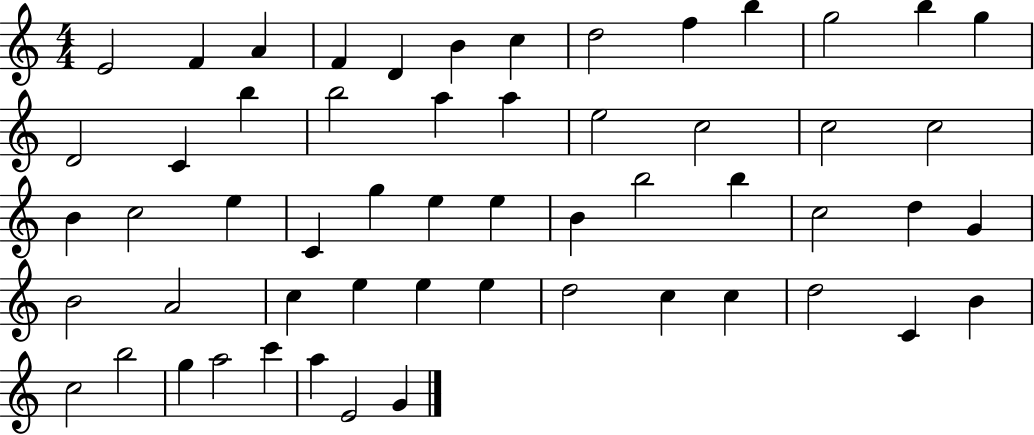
{
  \clef treble
  \numericTimeSignature
  \time 4/4
  \key c \major
  e'2 f'4 a'4 | f'4 d'4 b'4 c''4 | d''2 f''4 b''4 | g''2 b''4 g''4 | \break d'2 c'4 b''4 | b''2 a''4 a''4 | e''2 c''2 | c''2 c''2 | \break b'4 c''2 e''4 | c'4 g''4 e''4 e''4 | b'4 b''2 b''4 | c''2 d''4 g'4 | \break b'2 a'2 | c''4 e''4 e''4 e''4 | d''2 c''4 c''4 | d''2 c'4 b'4 | \break c''2 b''2 | g''4 a''2 c'''4 | a''4 e'2 g'4 | \bar "|."
}